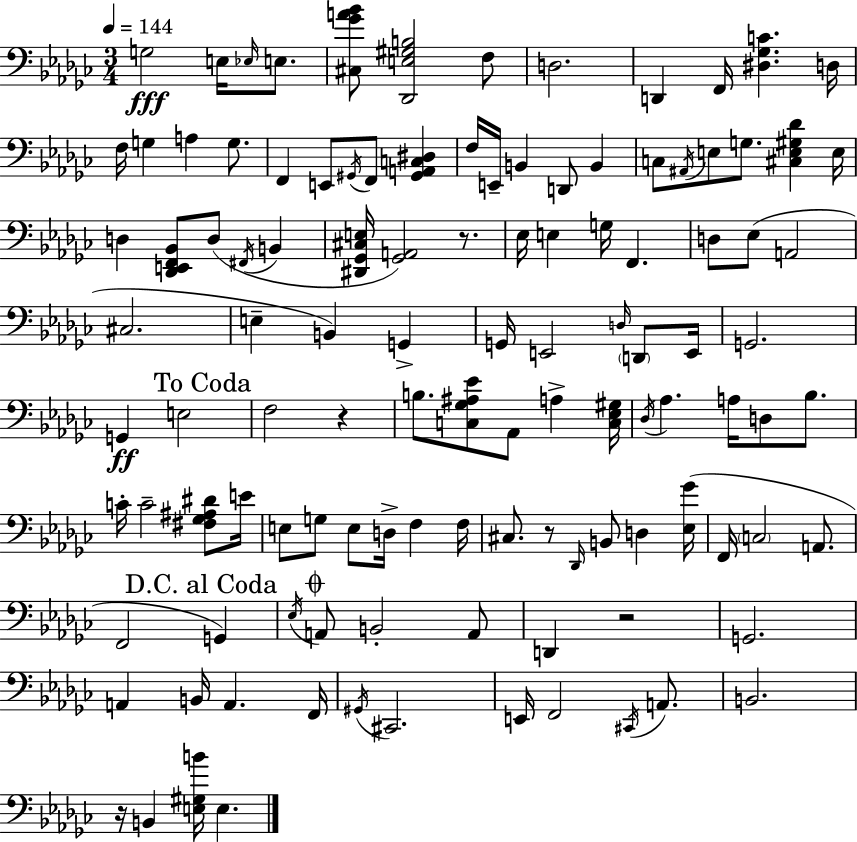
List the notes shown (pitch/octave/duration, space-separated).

G3/h E3/s {Eb3/s} E3/e. [C#3,Gb4,A4,Bb4]/e [Db2,E3,G#3,B3]/h F3/e D3/h. D2/q F2/s [D#3,Gb3,C4]/q. D3/s F3/s G3/q A3/q G3/e. F2/q E2/e {G#2/s} F2/e [G#2,A2,C3,D#3]/q F3/s E2/s B2/q D2/e B2/q C3/e {A#2/s} E3/e G3/e. [C#3,E3,G#3,Db4]/q E3/s D3/q [Db2,E2,F2,Bb2]/e D3/e {F#2/s} B2/q [D#2,Gb2,C#3,E3]/s [Gb2,A2]/h R/e. Eb3/s E3/q G3/s F2/q. D3/e Eb3/e A2/h C#3/h. E3/q B2/q G2/q G2/s E2/h {D3/s} D2/e E2/s G2/h. G2/q E3/h F3/h R/q B3/e. [C3,Gb3,A#3,Eb4]/e Ab2/e A3/q [C3,Eb3,G#3]/s {Db3/s} Ab3/q. A3/s D3/e Bb3/e. C4/s C4/h [F#3,Gb3,A#3,D#4]/e E4/s E3/e G3/e E3/e D3/s F3/q F3/s C#3/e. R/e {Db2/s} B2/e D3/q [Eb3,Gb4]/s F2/s C3/h A2/e. F2/h G2/q {Eb3/s} A2/e B2/h A2/e D2/q R/h G2/h. A2/q B2/s A2/q. F2/s {G#2/s} C#2/h. E2/s F2/h {C#2/s} A2/e. B2/h. R/s B2/q [E3,G#3,B4]/s E3/q.